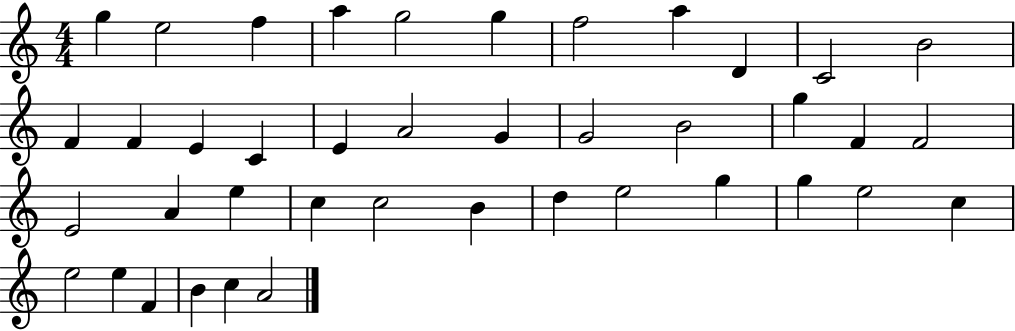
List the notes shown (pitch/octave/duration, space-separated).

G5/q E5/h F5/q A5/q G5/h G5/q F5/h A5/q D4/q C4/h B4/h F4/q F4/q E4/q C4/q E4/q A4/h G4/q G4/h B4/h G5/q F4/q F4/h E4/h A4/q E5/q C5/q C5/h B4/q D5/q E5/h G5/q G5/q E5/h C5/q E5/h E5/q F4/q B4/q C5/q A4/h